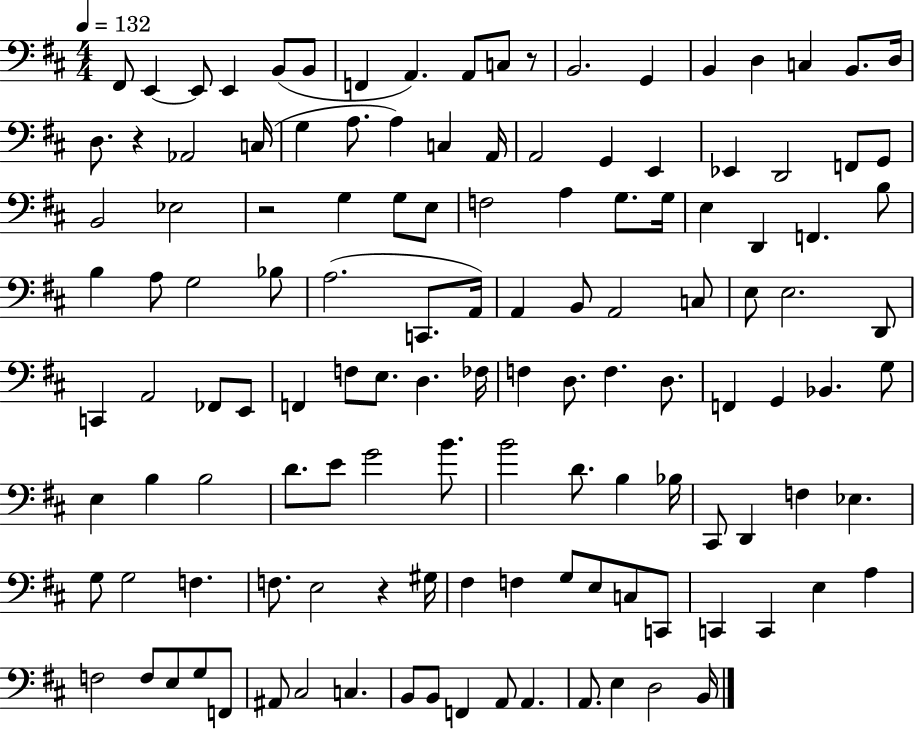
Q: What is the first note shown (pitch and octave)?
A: F#2